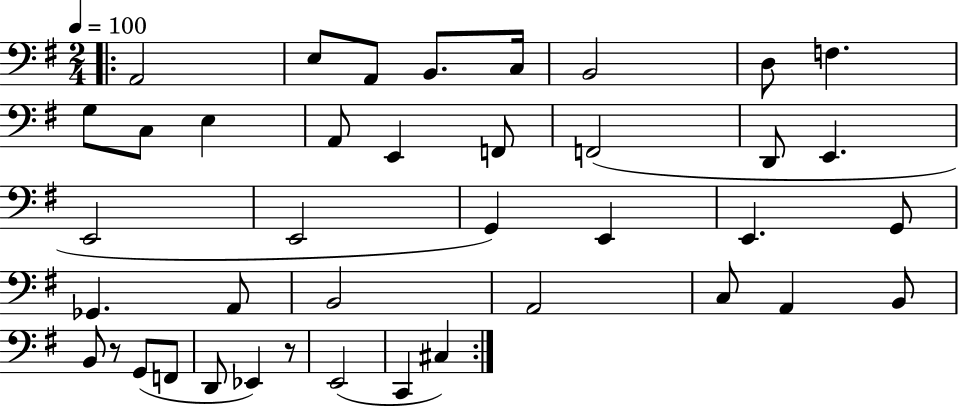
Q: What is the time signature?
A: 2/4